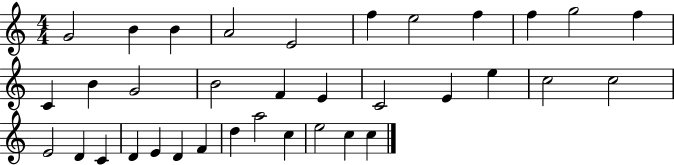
G4/h B4/q B4/q A4/h E4/h F5/q E5/h F5/q F5/q G5/h F5/q C4/q B4/q G4/h B4/h F4/q E4/q C4/h E4/q E5/q C5/h C5/h E4/h D4/q C4/q D4/q E4/q D4/q F4/q D5/q A5/h C5/q E5/h C5/q C5/q